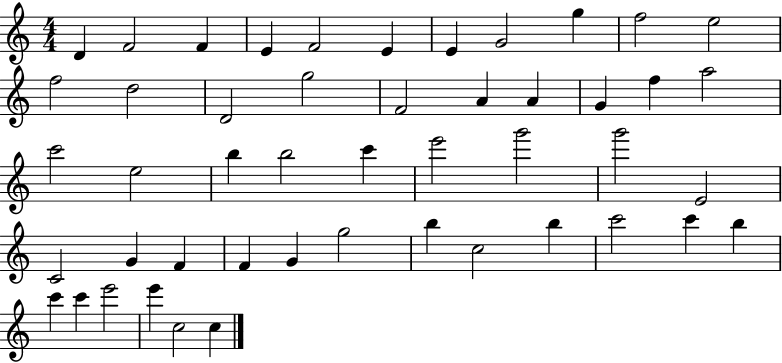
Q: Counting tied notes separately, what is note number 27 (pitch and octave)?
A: E6